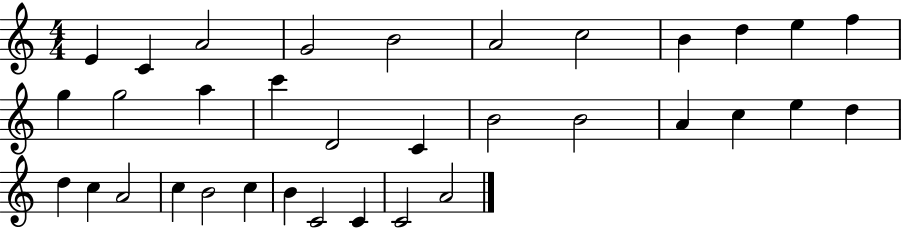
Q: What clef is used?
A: treble